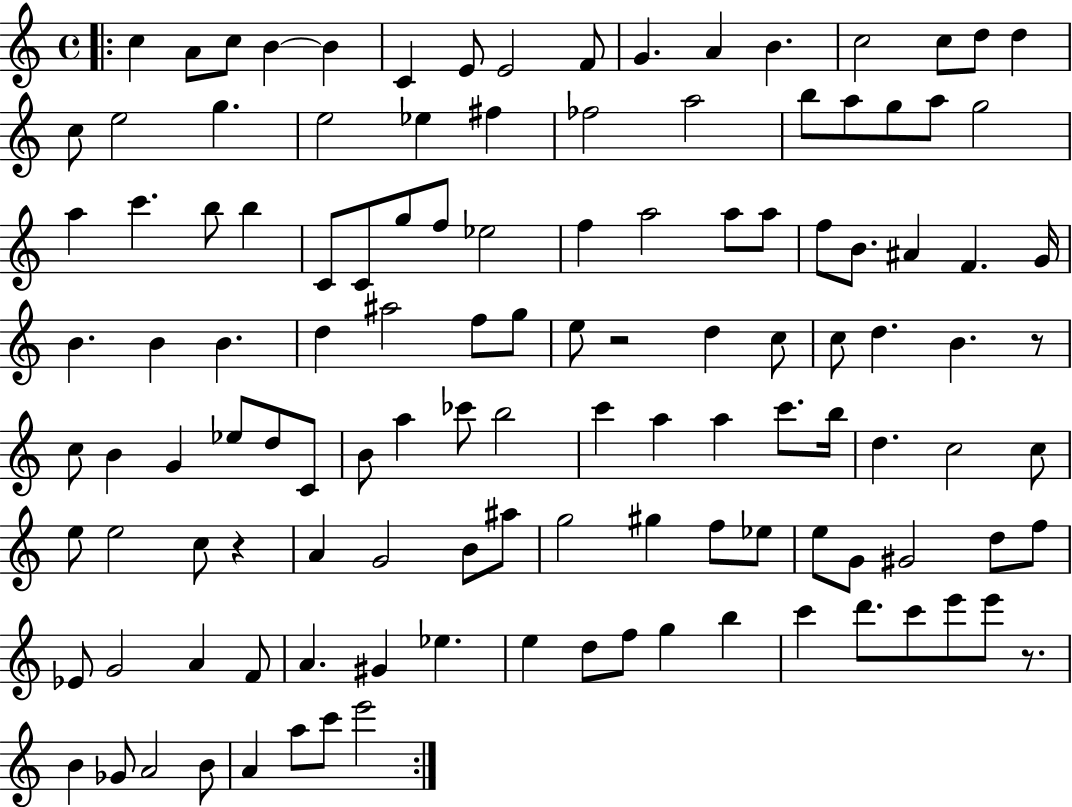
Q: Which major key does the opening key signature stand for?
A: C major